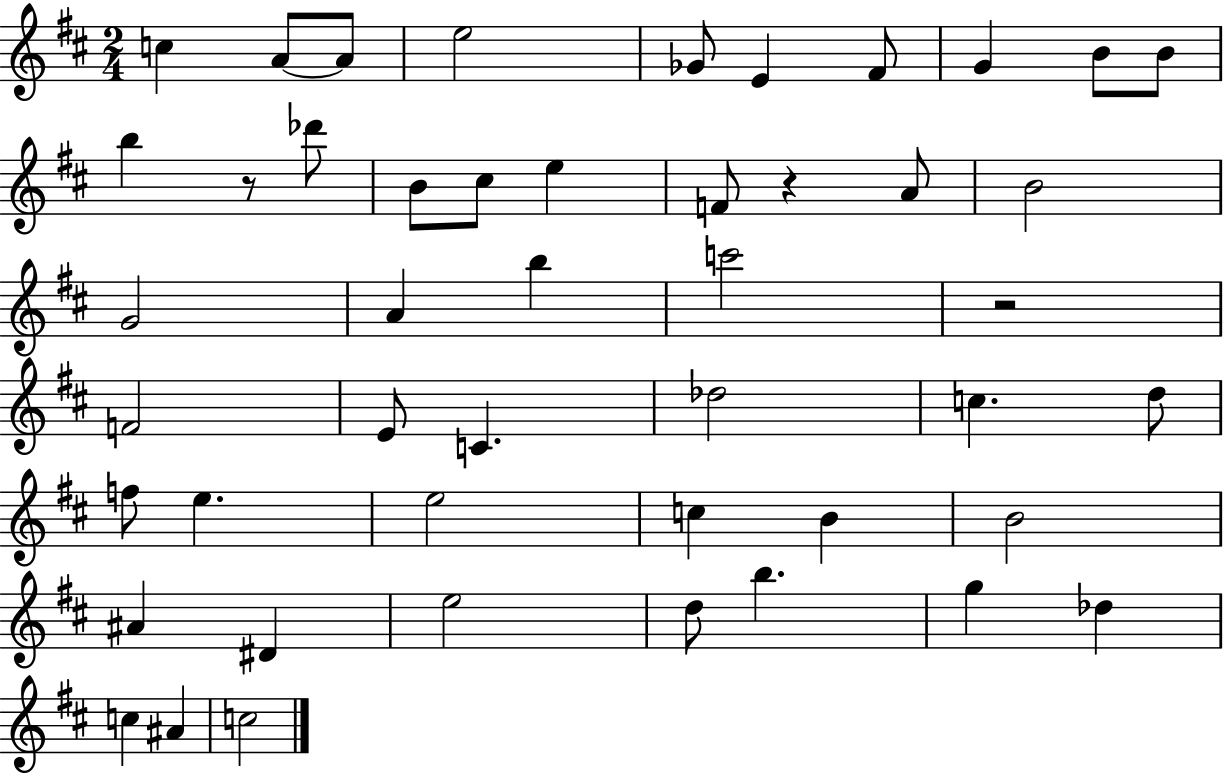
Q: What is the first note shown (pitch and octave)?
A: C5